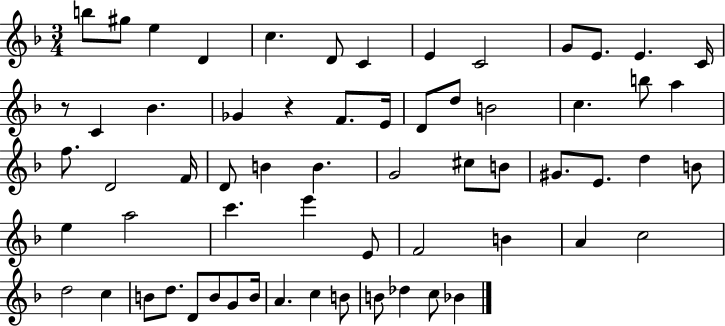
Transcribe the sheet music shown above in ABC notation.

X:1
T:
M:3/4
L:1/8
K:F
=b ^g e2 D2 | c3 D C2 | E2 C4 | G E3/2 E3 C/2 |
z C2 B3 | _G2 z2 F3/2 E/2 | D d =B4 | c3 =b a2 |
f3/2 D4 F/2 | D =B2 =B3 | G4 ^c =B | ^G3/2 E3/2 d2 =B |
e2 a4 | c'3 e'2 E | F4 =B2 | A2 c4 |
d4 c2 | =B d3/2 D =B G =B/2 | A3 c2 =B | =B _d2 c _B2 |]